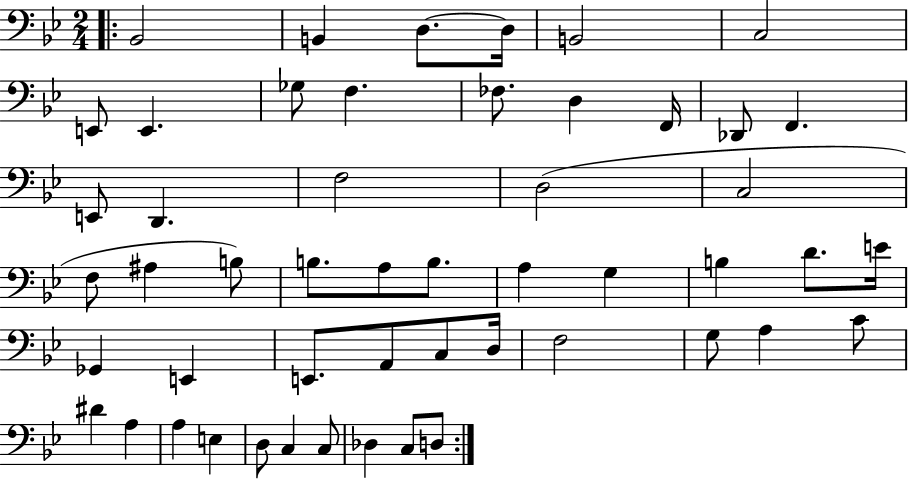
X:1
T:
M:2/4
L:1/8
K:Bb clef=bass
|: B,,4 | =B,,2 D,3/2- D,/2 | =B,,4 | C,4 |
=E,, =E,,3 | _G, F,3 | _F,3/2 D,2 =F,,/2 | _D,, F,,3 |
=E,, D,,3 | F,4 | (D,4 | C,4 |
F, ^A,2 =B,) | =B,3/2 A, =B,3/2 | A,2 G,2 | =B,2 D3/2 =E/2 |
_G,,2 =E,,2 | =E,,3/2 A,, C, D,/2 | F,4 | G, A,2 C |
^D2 A,2 | A,2 =E,2 | D, C,2 C, | _D,2 C, =D, :|